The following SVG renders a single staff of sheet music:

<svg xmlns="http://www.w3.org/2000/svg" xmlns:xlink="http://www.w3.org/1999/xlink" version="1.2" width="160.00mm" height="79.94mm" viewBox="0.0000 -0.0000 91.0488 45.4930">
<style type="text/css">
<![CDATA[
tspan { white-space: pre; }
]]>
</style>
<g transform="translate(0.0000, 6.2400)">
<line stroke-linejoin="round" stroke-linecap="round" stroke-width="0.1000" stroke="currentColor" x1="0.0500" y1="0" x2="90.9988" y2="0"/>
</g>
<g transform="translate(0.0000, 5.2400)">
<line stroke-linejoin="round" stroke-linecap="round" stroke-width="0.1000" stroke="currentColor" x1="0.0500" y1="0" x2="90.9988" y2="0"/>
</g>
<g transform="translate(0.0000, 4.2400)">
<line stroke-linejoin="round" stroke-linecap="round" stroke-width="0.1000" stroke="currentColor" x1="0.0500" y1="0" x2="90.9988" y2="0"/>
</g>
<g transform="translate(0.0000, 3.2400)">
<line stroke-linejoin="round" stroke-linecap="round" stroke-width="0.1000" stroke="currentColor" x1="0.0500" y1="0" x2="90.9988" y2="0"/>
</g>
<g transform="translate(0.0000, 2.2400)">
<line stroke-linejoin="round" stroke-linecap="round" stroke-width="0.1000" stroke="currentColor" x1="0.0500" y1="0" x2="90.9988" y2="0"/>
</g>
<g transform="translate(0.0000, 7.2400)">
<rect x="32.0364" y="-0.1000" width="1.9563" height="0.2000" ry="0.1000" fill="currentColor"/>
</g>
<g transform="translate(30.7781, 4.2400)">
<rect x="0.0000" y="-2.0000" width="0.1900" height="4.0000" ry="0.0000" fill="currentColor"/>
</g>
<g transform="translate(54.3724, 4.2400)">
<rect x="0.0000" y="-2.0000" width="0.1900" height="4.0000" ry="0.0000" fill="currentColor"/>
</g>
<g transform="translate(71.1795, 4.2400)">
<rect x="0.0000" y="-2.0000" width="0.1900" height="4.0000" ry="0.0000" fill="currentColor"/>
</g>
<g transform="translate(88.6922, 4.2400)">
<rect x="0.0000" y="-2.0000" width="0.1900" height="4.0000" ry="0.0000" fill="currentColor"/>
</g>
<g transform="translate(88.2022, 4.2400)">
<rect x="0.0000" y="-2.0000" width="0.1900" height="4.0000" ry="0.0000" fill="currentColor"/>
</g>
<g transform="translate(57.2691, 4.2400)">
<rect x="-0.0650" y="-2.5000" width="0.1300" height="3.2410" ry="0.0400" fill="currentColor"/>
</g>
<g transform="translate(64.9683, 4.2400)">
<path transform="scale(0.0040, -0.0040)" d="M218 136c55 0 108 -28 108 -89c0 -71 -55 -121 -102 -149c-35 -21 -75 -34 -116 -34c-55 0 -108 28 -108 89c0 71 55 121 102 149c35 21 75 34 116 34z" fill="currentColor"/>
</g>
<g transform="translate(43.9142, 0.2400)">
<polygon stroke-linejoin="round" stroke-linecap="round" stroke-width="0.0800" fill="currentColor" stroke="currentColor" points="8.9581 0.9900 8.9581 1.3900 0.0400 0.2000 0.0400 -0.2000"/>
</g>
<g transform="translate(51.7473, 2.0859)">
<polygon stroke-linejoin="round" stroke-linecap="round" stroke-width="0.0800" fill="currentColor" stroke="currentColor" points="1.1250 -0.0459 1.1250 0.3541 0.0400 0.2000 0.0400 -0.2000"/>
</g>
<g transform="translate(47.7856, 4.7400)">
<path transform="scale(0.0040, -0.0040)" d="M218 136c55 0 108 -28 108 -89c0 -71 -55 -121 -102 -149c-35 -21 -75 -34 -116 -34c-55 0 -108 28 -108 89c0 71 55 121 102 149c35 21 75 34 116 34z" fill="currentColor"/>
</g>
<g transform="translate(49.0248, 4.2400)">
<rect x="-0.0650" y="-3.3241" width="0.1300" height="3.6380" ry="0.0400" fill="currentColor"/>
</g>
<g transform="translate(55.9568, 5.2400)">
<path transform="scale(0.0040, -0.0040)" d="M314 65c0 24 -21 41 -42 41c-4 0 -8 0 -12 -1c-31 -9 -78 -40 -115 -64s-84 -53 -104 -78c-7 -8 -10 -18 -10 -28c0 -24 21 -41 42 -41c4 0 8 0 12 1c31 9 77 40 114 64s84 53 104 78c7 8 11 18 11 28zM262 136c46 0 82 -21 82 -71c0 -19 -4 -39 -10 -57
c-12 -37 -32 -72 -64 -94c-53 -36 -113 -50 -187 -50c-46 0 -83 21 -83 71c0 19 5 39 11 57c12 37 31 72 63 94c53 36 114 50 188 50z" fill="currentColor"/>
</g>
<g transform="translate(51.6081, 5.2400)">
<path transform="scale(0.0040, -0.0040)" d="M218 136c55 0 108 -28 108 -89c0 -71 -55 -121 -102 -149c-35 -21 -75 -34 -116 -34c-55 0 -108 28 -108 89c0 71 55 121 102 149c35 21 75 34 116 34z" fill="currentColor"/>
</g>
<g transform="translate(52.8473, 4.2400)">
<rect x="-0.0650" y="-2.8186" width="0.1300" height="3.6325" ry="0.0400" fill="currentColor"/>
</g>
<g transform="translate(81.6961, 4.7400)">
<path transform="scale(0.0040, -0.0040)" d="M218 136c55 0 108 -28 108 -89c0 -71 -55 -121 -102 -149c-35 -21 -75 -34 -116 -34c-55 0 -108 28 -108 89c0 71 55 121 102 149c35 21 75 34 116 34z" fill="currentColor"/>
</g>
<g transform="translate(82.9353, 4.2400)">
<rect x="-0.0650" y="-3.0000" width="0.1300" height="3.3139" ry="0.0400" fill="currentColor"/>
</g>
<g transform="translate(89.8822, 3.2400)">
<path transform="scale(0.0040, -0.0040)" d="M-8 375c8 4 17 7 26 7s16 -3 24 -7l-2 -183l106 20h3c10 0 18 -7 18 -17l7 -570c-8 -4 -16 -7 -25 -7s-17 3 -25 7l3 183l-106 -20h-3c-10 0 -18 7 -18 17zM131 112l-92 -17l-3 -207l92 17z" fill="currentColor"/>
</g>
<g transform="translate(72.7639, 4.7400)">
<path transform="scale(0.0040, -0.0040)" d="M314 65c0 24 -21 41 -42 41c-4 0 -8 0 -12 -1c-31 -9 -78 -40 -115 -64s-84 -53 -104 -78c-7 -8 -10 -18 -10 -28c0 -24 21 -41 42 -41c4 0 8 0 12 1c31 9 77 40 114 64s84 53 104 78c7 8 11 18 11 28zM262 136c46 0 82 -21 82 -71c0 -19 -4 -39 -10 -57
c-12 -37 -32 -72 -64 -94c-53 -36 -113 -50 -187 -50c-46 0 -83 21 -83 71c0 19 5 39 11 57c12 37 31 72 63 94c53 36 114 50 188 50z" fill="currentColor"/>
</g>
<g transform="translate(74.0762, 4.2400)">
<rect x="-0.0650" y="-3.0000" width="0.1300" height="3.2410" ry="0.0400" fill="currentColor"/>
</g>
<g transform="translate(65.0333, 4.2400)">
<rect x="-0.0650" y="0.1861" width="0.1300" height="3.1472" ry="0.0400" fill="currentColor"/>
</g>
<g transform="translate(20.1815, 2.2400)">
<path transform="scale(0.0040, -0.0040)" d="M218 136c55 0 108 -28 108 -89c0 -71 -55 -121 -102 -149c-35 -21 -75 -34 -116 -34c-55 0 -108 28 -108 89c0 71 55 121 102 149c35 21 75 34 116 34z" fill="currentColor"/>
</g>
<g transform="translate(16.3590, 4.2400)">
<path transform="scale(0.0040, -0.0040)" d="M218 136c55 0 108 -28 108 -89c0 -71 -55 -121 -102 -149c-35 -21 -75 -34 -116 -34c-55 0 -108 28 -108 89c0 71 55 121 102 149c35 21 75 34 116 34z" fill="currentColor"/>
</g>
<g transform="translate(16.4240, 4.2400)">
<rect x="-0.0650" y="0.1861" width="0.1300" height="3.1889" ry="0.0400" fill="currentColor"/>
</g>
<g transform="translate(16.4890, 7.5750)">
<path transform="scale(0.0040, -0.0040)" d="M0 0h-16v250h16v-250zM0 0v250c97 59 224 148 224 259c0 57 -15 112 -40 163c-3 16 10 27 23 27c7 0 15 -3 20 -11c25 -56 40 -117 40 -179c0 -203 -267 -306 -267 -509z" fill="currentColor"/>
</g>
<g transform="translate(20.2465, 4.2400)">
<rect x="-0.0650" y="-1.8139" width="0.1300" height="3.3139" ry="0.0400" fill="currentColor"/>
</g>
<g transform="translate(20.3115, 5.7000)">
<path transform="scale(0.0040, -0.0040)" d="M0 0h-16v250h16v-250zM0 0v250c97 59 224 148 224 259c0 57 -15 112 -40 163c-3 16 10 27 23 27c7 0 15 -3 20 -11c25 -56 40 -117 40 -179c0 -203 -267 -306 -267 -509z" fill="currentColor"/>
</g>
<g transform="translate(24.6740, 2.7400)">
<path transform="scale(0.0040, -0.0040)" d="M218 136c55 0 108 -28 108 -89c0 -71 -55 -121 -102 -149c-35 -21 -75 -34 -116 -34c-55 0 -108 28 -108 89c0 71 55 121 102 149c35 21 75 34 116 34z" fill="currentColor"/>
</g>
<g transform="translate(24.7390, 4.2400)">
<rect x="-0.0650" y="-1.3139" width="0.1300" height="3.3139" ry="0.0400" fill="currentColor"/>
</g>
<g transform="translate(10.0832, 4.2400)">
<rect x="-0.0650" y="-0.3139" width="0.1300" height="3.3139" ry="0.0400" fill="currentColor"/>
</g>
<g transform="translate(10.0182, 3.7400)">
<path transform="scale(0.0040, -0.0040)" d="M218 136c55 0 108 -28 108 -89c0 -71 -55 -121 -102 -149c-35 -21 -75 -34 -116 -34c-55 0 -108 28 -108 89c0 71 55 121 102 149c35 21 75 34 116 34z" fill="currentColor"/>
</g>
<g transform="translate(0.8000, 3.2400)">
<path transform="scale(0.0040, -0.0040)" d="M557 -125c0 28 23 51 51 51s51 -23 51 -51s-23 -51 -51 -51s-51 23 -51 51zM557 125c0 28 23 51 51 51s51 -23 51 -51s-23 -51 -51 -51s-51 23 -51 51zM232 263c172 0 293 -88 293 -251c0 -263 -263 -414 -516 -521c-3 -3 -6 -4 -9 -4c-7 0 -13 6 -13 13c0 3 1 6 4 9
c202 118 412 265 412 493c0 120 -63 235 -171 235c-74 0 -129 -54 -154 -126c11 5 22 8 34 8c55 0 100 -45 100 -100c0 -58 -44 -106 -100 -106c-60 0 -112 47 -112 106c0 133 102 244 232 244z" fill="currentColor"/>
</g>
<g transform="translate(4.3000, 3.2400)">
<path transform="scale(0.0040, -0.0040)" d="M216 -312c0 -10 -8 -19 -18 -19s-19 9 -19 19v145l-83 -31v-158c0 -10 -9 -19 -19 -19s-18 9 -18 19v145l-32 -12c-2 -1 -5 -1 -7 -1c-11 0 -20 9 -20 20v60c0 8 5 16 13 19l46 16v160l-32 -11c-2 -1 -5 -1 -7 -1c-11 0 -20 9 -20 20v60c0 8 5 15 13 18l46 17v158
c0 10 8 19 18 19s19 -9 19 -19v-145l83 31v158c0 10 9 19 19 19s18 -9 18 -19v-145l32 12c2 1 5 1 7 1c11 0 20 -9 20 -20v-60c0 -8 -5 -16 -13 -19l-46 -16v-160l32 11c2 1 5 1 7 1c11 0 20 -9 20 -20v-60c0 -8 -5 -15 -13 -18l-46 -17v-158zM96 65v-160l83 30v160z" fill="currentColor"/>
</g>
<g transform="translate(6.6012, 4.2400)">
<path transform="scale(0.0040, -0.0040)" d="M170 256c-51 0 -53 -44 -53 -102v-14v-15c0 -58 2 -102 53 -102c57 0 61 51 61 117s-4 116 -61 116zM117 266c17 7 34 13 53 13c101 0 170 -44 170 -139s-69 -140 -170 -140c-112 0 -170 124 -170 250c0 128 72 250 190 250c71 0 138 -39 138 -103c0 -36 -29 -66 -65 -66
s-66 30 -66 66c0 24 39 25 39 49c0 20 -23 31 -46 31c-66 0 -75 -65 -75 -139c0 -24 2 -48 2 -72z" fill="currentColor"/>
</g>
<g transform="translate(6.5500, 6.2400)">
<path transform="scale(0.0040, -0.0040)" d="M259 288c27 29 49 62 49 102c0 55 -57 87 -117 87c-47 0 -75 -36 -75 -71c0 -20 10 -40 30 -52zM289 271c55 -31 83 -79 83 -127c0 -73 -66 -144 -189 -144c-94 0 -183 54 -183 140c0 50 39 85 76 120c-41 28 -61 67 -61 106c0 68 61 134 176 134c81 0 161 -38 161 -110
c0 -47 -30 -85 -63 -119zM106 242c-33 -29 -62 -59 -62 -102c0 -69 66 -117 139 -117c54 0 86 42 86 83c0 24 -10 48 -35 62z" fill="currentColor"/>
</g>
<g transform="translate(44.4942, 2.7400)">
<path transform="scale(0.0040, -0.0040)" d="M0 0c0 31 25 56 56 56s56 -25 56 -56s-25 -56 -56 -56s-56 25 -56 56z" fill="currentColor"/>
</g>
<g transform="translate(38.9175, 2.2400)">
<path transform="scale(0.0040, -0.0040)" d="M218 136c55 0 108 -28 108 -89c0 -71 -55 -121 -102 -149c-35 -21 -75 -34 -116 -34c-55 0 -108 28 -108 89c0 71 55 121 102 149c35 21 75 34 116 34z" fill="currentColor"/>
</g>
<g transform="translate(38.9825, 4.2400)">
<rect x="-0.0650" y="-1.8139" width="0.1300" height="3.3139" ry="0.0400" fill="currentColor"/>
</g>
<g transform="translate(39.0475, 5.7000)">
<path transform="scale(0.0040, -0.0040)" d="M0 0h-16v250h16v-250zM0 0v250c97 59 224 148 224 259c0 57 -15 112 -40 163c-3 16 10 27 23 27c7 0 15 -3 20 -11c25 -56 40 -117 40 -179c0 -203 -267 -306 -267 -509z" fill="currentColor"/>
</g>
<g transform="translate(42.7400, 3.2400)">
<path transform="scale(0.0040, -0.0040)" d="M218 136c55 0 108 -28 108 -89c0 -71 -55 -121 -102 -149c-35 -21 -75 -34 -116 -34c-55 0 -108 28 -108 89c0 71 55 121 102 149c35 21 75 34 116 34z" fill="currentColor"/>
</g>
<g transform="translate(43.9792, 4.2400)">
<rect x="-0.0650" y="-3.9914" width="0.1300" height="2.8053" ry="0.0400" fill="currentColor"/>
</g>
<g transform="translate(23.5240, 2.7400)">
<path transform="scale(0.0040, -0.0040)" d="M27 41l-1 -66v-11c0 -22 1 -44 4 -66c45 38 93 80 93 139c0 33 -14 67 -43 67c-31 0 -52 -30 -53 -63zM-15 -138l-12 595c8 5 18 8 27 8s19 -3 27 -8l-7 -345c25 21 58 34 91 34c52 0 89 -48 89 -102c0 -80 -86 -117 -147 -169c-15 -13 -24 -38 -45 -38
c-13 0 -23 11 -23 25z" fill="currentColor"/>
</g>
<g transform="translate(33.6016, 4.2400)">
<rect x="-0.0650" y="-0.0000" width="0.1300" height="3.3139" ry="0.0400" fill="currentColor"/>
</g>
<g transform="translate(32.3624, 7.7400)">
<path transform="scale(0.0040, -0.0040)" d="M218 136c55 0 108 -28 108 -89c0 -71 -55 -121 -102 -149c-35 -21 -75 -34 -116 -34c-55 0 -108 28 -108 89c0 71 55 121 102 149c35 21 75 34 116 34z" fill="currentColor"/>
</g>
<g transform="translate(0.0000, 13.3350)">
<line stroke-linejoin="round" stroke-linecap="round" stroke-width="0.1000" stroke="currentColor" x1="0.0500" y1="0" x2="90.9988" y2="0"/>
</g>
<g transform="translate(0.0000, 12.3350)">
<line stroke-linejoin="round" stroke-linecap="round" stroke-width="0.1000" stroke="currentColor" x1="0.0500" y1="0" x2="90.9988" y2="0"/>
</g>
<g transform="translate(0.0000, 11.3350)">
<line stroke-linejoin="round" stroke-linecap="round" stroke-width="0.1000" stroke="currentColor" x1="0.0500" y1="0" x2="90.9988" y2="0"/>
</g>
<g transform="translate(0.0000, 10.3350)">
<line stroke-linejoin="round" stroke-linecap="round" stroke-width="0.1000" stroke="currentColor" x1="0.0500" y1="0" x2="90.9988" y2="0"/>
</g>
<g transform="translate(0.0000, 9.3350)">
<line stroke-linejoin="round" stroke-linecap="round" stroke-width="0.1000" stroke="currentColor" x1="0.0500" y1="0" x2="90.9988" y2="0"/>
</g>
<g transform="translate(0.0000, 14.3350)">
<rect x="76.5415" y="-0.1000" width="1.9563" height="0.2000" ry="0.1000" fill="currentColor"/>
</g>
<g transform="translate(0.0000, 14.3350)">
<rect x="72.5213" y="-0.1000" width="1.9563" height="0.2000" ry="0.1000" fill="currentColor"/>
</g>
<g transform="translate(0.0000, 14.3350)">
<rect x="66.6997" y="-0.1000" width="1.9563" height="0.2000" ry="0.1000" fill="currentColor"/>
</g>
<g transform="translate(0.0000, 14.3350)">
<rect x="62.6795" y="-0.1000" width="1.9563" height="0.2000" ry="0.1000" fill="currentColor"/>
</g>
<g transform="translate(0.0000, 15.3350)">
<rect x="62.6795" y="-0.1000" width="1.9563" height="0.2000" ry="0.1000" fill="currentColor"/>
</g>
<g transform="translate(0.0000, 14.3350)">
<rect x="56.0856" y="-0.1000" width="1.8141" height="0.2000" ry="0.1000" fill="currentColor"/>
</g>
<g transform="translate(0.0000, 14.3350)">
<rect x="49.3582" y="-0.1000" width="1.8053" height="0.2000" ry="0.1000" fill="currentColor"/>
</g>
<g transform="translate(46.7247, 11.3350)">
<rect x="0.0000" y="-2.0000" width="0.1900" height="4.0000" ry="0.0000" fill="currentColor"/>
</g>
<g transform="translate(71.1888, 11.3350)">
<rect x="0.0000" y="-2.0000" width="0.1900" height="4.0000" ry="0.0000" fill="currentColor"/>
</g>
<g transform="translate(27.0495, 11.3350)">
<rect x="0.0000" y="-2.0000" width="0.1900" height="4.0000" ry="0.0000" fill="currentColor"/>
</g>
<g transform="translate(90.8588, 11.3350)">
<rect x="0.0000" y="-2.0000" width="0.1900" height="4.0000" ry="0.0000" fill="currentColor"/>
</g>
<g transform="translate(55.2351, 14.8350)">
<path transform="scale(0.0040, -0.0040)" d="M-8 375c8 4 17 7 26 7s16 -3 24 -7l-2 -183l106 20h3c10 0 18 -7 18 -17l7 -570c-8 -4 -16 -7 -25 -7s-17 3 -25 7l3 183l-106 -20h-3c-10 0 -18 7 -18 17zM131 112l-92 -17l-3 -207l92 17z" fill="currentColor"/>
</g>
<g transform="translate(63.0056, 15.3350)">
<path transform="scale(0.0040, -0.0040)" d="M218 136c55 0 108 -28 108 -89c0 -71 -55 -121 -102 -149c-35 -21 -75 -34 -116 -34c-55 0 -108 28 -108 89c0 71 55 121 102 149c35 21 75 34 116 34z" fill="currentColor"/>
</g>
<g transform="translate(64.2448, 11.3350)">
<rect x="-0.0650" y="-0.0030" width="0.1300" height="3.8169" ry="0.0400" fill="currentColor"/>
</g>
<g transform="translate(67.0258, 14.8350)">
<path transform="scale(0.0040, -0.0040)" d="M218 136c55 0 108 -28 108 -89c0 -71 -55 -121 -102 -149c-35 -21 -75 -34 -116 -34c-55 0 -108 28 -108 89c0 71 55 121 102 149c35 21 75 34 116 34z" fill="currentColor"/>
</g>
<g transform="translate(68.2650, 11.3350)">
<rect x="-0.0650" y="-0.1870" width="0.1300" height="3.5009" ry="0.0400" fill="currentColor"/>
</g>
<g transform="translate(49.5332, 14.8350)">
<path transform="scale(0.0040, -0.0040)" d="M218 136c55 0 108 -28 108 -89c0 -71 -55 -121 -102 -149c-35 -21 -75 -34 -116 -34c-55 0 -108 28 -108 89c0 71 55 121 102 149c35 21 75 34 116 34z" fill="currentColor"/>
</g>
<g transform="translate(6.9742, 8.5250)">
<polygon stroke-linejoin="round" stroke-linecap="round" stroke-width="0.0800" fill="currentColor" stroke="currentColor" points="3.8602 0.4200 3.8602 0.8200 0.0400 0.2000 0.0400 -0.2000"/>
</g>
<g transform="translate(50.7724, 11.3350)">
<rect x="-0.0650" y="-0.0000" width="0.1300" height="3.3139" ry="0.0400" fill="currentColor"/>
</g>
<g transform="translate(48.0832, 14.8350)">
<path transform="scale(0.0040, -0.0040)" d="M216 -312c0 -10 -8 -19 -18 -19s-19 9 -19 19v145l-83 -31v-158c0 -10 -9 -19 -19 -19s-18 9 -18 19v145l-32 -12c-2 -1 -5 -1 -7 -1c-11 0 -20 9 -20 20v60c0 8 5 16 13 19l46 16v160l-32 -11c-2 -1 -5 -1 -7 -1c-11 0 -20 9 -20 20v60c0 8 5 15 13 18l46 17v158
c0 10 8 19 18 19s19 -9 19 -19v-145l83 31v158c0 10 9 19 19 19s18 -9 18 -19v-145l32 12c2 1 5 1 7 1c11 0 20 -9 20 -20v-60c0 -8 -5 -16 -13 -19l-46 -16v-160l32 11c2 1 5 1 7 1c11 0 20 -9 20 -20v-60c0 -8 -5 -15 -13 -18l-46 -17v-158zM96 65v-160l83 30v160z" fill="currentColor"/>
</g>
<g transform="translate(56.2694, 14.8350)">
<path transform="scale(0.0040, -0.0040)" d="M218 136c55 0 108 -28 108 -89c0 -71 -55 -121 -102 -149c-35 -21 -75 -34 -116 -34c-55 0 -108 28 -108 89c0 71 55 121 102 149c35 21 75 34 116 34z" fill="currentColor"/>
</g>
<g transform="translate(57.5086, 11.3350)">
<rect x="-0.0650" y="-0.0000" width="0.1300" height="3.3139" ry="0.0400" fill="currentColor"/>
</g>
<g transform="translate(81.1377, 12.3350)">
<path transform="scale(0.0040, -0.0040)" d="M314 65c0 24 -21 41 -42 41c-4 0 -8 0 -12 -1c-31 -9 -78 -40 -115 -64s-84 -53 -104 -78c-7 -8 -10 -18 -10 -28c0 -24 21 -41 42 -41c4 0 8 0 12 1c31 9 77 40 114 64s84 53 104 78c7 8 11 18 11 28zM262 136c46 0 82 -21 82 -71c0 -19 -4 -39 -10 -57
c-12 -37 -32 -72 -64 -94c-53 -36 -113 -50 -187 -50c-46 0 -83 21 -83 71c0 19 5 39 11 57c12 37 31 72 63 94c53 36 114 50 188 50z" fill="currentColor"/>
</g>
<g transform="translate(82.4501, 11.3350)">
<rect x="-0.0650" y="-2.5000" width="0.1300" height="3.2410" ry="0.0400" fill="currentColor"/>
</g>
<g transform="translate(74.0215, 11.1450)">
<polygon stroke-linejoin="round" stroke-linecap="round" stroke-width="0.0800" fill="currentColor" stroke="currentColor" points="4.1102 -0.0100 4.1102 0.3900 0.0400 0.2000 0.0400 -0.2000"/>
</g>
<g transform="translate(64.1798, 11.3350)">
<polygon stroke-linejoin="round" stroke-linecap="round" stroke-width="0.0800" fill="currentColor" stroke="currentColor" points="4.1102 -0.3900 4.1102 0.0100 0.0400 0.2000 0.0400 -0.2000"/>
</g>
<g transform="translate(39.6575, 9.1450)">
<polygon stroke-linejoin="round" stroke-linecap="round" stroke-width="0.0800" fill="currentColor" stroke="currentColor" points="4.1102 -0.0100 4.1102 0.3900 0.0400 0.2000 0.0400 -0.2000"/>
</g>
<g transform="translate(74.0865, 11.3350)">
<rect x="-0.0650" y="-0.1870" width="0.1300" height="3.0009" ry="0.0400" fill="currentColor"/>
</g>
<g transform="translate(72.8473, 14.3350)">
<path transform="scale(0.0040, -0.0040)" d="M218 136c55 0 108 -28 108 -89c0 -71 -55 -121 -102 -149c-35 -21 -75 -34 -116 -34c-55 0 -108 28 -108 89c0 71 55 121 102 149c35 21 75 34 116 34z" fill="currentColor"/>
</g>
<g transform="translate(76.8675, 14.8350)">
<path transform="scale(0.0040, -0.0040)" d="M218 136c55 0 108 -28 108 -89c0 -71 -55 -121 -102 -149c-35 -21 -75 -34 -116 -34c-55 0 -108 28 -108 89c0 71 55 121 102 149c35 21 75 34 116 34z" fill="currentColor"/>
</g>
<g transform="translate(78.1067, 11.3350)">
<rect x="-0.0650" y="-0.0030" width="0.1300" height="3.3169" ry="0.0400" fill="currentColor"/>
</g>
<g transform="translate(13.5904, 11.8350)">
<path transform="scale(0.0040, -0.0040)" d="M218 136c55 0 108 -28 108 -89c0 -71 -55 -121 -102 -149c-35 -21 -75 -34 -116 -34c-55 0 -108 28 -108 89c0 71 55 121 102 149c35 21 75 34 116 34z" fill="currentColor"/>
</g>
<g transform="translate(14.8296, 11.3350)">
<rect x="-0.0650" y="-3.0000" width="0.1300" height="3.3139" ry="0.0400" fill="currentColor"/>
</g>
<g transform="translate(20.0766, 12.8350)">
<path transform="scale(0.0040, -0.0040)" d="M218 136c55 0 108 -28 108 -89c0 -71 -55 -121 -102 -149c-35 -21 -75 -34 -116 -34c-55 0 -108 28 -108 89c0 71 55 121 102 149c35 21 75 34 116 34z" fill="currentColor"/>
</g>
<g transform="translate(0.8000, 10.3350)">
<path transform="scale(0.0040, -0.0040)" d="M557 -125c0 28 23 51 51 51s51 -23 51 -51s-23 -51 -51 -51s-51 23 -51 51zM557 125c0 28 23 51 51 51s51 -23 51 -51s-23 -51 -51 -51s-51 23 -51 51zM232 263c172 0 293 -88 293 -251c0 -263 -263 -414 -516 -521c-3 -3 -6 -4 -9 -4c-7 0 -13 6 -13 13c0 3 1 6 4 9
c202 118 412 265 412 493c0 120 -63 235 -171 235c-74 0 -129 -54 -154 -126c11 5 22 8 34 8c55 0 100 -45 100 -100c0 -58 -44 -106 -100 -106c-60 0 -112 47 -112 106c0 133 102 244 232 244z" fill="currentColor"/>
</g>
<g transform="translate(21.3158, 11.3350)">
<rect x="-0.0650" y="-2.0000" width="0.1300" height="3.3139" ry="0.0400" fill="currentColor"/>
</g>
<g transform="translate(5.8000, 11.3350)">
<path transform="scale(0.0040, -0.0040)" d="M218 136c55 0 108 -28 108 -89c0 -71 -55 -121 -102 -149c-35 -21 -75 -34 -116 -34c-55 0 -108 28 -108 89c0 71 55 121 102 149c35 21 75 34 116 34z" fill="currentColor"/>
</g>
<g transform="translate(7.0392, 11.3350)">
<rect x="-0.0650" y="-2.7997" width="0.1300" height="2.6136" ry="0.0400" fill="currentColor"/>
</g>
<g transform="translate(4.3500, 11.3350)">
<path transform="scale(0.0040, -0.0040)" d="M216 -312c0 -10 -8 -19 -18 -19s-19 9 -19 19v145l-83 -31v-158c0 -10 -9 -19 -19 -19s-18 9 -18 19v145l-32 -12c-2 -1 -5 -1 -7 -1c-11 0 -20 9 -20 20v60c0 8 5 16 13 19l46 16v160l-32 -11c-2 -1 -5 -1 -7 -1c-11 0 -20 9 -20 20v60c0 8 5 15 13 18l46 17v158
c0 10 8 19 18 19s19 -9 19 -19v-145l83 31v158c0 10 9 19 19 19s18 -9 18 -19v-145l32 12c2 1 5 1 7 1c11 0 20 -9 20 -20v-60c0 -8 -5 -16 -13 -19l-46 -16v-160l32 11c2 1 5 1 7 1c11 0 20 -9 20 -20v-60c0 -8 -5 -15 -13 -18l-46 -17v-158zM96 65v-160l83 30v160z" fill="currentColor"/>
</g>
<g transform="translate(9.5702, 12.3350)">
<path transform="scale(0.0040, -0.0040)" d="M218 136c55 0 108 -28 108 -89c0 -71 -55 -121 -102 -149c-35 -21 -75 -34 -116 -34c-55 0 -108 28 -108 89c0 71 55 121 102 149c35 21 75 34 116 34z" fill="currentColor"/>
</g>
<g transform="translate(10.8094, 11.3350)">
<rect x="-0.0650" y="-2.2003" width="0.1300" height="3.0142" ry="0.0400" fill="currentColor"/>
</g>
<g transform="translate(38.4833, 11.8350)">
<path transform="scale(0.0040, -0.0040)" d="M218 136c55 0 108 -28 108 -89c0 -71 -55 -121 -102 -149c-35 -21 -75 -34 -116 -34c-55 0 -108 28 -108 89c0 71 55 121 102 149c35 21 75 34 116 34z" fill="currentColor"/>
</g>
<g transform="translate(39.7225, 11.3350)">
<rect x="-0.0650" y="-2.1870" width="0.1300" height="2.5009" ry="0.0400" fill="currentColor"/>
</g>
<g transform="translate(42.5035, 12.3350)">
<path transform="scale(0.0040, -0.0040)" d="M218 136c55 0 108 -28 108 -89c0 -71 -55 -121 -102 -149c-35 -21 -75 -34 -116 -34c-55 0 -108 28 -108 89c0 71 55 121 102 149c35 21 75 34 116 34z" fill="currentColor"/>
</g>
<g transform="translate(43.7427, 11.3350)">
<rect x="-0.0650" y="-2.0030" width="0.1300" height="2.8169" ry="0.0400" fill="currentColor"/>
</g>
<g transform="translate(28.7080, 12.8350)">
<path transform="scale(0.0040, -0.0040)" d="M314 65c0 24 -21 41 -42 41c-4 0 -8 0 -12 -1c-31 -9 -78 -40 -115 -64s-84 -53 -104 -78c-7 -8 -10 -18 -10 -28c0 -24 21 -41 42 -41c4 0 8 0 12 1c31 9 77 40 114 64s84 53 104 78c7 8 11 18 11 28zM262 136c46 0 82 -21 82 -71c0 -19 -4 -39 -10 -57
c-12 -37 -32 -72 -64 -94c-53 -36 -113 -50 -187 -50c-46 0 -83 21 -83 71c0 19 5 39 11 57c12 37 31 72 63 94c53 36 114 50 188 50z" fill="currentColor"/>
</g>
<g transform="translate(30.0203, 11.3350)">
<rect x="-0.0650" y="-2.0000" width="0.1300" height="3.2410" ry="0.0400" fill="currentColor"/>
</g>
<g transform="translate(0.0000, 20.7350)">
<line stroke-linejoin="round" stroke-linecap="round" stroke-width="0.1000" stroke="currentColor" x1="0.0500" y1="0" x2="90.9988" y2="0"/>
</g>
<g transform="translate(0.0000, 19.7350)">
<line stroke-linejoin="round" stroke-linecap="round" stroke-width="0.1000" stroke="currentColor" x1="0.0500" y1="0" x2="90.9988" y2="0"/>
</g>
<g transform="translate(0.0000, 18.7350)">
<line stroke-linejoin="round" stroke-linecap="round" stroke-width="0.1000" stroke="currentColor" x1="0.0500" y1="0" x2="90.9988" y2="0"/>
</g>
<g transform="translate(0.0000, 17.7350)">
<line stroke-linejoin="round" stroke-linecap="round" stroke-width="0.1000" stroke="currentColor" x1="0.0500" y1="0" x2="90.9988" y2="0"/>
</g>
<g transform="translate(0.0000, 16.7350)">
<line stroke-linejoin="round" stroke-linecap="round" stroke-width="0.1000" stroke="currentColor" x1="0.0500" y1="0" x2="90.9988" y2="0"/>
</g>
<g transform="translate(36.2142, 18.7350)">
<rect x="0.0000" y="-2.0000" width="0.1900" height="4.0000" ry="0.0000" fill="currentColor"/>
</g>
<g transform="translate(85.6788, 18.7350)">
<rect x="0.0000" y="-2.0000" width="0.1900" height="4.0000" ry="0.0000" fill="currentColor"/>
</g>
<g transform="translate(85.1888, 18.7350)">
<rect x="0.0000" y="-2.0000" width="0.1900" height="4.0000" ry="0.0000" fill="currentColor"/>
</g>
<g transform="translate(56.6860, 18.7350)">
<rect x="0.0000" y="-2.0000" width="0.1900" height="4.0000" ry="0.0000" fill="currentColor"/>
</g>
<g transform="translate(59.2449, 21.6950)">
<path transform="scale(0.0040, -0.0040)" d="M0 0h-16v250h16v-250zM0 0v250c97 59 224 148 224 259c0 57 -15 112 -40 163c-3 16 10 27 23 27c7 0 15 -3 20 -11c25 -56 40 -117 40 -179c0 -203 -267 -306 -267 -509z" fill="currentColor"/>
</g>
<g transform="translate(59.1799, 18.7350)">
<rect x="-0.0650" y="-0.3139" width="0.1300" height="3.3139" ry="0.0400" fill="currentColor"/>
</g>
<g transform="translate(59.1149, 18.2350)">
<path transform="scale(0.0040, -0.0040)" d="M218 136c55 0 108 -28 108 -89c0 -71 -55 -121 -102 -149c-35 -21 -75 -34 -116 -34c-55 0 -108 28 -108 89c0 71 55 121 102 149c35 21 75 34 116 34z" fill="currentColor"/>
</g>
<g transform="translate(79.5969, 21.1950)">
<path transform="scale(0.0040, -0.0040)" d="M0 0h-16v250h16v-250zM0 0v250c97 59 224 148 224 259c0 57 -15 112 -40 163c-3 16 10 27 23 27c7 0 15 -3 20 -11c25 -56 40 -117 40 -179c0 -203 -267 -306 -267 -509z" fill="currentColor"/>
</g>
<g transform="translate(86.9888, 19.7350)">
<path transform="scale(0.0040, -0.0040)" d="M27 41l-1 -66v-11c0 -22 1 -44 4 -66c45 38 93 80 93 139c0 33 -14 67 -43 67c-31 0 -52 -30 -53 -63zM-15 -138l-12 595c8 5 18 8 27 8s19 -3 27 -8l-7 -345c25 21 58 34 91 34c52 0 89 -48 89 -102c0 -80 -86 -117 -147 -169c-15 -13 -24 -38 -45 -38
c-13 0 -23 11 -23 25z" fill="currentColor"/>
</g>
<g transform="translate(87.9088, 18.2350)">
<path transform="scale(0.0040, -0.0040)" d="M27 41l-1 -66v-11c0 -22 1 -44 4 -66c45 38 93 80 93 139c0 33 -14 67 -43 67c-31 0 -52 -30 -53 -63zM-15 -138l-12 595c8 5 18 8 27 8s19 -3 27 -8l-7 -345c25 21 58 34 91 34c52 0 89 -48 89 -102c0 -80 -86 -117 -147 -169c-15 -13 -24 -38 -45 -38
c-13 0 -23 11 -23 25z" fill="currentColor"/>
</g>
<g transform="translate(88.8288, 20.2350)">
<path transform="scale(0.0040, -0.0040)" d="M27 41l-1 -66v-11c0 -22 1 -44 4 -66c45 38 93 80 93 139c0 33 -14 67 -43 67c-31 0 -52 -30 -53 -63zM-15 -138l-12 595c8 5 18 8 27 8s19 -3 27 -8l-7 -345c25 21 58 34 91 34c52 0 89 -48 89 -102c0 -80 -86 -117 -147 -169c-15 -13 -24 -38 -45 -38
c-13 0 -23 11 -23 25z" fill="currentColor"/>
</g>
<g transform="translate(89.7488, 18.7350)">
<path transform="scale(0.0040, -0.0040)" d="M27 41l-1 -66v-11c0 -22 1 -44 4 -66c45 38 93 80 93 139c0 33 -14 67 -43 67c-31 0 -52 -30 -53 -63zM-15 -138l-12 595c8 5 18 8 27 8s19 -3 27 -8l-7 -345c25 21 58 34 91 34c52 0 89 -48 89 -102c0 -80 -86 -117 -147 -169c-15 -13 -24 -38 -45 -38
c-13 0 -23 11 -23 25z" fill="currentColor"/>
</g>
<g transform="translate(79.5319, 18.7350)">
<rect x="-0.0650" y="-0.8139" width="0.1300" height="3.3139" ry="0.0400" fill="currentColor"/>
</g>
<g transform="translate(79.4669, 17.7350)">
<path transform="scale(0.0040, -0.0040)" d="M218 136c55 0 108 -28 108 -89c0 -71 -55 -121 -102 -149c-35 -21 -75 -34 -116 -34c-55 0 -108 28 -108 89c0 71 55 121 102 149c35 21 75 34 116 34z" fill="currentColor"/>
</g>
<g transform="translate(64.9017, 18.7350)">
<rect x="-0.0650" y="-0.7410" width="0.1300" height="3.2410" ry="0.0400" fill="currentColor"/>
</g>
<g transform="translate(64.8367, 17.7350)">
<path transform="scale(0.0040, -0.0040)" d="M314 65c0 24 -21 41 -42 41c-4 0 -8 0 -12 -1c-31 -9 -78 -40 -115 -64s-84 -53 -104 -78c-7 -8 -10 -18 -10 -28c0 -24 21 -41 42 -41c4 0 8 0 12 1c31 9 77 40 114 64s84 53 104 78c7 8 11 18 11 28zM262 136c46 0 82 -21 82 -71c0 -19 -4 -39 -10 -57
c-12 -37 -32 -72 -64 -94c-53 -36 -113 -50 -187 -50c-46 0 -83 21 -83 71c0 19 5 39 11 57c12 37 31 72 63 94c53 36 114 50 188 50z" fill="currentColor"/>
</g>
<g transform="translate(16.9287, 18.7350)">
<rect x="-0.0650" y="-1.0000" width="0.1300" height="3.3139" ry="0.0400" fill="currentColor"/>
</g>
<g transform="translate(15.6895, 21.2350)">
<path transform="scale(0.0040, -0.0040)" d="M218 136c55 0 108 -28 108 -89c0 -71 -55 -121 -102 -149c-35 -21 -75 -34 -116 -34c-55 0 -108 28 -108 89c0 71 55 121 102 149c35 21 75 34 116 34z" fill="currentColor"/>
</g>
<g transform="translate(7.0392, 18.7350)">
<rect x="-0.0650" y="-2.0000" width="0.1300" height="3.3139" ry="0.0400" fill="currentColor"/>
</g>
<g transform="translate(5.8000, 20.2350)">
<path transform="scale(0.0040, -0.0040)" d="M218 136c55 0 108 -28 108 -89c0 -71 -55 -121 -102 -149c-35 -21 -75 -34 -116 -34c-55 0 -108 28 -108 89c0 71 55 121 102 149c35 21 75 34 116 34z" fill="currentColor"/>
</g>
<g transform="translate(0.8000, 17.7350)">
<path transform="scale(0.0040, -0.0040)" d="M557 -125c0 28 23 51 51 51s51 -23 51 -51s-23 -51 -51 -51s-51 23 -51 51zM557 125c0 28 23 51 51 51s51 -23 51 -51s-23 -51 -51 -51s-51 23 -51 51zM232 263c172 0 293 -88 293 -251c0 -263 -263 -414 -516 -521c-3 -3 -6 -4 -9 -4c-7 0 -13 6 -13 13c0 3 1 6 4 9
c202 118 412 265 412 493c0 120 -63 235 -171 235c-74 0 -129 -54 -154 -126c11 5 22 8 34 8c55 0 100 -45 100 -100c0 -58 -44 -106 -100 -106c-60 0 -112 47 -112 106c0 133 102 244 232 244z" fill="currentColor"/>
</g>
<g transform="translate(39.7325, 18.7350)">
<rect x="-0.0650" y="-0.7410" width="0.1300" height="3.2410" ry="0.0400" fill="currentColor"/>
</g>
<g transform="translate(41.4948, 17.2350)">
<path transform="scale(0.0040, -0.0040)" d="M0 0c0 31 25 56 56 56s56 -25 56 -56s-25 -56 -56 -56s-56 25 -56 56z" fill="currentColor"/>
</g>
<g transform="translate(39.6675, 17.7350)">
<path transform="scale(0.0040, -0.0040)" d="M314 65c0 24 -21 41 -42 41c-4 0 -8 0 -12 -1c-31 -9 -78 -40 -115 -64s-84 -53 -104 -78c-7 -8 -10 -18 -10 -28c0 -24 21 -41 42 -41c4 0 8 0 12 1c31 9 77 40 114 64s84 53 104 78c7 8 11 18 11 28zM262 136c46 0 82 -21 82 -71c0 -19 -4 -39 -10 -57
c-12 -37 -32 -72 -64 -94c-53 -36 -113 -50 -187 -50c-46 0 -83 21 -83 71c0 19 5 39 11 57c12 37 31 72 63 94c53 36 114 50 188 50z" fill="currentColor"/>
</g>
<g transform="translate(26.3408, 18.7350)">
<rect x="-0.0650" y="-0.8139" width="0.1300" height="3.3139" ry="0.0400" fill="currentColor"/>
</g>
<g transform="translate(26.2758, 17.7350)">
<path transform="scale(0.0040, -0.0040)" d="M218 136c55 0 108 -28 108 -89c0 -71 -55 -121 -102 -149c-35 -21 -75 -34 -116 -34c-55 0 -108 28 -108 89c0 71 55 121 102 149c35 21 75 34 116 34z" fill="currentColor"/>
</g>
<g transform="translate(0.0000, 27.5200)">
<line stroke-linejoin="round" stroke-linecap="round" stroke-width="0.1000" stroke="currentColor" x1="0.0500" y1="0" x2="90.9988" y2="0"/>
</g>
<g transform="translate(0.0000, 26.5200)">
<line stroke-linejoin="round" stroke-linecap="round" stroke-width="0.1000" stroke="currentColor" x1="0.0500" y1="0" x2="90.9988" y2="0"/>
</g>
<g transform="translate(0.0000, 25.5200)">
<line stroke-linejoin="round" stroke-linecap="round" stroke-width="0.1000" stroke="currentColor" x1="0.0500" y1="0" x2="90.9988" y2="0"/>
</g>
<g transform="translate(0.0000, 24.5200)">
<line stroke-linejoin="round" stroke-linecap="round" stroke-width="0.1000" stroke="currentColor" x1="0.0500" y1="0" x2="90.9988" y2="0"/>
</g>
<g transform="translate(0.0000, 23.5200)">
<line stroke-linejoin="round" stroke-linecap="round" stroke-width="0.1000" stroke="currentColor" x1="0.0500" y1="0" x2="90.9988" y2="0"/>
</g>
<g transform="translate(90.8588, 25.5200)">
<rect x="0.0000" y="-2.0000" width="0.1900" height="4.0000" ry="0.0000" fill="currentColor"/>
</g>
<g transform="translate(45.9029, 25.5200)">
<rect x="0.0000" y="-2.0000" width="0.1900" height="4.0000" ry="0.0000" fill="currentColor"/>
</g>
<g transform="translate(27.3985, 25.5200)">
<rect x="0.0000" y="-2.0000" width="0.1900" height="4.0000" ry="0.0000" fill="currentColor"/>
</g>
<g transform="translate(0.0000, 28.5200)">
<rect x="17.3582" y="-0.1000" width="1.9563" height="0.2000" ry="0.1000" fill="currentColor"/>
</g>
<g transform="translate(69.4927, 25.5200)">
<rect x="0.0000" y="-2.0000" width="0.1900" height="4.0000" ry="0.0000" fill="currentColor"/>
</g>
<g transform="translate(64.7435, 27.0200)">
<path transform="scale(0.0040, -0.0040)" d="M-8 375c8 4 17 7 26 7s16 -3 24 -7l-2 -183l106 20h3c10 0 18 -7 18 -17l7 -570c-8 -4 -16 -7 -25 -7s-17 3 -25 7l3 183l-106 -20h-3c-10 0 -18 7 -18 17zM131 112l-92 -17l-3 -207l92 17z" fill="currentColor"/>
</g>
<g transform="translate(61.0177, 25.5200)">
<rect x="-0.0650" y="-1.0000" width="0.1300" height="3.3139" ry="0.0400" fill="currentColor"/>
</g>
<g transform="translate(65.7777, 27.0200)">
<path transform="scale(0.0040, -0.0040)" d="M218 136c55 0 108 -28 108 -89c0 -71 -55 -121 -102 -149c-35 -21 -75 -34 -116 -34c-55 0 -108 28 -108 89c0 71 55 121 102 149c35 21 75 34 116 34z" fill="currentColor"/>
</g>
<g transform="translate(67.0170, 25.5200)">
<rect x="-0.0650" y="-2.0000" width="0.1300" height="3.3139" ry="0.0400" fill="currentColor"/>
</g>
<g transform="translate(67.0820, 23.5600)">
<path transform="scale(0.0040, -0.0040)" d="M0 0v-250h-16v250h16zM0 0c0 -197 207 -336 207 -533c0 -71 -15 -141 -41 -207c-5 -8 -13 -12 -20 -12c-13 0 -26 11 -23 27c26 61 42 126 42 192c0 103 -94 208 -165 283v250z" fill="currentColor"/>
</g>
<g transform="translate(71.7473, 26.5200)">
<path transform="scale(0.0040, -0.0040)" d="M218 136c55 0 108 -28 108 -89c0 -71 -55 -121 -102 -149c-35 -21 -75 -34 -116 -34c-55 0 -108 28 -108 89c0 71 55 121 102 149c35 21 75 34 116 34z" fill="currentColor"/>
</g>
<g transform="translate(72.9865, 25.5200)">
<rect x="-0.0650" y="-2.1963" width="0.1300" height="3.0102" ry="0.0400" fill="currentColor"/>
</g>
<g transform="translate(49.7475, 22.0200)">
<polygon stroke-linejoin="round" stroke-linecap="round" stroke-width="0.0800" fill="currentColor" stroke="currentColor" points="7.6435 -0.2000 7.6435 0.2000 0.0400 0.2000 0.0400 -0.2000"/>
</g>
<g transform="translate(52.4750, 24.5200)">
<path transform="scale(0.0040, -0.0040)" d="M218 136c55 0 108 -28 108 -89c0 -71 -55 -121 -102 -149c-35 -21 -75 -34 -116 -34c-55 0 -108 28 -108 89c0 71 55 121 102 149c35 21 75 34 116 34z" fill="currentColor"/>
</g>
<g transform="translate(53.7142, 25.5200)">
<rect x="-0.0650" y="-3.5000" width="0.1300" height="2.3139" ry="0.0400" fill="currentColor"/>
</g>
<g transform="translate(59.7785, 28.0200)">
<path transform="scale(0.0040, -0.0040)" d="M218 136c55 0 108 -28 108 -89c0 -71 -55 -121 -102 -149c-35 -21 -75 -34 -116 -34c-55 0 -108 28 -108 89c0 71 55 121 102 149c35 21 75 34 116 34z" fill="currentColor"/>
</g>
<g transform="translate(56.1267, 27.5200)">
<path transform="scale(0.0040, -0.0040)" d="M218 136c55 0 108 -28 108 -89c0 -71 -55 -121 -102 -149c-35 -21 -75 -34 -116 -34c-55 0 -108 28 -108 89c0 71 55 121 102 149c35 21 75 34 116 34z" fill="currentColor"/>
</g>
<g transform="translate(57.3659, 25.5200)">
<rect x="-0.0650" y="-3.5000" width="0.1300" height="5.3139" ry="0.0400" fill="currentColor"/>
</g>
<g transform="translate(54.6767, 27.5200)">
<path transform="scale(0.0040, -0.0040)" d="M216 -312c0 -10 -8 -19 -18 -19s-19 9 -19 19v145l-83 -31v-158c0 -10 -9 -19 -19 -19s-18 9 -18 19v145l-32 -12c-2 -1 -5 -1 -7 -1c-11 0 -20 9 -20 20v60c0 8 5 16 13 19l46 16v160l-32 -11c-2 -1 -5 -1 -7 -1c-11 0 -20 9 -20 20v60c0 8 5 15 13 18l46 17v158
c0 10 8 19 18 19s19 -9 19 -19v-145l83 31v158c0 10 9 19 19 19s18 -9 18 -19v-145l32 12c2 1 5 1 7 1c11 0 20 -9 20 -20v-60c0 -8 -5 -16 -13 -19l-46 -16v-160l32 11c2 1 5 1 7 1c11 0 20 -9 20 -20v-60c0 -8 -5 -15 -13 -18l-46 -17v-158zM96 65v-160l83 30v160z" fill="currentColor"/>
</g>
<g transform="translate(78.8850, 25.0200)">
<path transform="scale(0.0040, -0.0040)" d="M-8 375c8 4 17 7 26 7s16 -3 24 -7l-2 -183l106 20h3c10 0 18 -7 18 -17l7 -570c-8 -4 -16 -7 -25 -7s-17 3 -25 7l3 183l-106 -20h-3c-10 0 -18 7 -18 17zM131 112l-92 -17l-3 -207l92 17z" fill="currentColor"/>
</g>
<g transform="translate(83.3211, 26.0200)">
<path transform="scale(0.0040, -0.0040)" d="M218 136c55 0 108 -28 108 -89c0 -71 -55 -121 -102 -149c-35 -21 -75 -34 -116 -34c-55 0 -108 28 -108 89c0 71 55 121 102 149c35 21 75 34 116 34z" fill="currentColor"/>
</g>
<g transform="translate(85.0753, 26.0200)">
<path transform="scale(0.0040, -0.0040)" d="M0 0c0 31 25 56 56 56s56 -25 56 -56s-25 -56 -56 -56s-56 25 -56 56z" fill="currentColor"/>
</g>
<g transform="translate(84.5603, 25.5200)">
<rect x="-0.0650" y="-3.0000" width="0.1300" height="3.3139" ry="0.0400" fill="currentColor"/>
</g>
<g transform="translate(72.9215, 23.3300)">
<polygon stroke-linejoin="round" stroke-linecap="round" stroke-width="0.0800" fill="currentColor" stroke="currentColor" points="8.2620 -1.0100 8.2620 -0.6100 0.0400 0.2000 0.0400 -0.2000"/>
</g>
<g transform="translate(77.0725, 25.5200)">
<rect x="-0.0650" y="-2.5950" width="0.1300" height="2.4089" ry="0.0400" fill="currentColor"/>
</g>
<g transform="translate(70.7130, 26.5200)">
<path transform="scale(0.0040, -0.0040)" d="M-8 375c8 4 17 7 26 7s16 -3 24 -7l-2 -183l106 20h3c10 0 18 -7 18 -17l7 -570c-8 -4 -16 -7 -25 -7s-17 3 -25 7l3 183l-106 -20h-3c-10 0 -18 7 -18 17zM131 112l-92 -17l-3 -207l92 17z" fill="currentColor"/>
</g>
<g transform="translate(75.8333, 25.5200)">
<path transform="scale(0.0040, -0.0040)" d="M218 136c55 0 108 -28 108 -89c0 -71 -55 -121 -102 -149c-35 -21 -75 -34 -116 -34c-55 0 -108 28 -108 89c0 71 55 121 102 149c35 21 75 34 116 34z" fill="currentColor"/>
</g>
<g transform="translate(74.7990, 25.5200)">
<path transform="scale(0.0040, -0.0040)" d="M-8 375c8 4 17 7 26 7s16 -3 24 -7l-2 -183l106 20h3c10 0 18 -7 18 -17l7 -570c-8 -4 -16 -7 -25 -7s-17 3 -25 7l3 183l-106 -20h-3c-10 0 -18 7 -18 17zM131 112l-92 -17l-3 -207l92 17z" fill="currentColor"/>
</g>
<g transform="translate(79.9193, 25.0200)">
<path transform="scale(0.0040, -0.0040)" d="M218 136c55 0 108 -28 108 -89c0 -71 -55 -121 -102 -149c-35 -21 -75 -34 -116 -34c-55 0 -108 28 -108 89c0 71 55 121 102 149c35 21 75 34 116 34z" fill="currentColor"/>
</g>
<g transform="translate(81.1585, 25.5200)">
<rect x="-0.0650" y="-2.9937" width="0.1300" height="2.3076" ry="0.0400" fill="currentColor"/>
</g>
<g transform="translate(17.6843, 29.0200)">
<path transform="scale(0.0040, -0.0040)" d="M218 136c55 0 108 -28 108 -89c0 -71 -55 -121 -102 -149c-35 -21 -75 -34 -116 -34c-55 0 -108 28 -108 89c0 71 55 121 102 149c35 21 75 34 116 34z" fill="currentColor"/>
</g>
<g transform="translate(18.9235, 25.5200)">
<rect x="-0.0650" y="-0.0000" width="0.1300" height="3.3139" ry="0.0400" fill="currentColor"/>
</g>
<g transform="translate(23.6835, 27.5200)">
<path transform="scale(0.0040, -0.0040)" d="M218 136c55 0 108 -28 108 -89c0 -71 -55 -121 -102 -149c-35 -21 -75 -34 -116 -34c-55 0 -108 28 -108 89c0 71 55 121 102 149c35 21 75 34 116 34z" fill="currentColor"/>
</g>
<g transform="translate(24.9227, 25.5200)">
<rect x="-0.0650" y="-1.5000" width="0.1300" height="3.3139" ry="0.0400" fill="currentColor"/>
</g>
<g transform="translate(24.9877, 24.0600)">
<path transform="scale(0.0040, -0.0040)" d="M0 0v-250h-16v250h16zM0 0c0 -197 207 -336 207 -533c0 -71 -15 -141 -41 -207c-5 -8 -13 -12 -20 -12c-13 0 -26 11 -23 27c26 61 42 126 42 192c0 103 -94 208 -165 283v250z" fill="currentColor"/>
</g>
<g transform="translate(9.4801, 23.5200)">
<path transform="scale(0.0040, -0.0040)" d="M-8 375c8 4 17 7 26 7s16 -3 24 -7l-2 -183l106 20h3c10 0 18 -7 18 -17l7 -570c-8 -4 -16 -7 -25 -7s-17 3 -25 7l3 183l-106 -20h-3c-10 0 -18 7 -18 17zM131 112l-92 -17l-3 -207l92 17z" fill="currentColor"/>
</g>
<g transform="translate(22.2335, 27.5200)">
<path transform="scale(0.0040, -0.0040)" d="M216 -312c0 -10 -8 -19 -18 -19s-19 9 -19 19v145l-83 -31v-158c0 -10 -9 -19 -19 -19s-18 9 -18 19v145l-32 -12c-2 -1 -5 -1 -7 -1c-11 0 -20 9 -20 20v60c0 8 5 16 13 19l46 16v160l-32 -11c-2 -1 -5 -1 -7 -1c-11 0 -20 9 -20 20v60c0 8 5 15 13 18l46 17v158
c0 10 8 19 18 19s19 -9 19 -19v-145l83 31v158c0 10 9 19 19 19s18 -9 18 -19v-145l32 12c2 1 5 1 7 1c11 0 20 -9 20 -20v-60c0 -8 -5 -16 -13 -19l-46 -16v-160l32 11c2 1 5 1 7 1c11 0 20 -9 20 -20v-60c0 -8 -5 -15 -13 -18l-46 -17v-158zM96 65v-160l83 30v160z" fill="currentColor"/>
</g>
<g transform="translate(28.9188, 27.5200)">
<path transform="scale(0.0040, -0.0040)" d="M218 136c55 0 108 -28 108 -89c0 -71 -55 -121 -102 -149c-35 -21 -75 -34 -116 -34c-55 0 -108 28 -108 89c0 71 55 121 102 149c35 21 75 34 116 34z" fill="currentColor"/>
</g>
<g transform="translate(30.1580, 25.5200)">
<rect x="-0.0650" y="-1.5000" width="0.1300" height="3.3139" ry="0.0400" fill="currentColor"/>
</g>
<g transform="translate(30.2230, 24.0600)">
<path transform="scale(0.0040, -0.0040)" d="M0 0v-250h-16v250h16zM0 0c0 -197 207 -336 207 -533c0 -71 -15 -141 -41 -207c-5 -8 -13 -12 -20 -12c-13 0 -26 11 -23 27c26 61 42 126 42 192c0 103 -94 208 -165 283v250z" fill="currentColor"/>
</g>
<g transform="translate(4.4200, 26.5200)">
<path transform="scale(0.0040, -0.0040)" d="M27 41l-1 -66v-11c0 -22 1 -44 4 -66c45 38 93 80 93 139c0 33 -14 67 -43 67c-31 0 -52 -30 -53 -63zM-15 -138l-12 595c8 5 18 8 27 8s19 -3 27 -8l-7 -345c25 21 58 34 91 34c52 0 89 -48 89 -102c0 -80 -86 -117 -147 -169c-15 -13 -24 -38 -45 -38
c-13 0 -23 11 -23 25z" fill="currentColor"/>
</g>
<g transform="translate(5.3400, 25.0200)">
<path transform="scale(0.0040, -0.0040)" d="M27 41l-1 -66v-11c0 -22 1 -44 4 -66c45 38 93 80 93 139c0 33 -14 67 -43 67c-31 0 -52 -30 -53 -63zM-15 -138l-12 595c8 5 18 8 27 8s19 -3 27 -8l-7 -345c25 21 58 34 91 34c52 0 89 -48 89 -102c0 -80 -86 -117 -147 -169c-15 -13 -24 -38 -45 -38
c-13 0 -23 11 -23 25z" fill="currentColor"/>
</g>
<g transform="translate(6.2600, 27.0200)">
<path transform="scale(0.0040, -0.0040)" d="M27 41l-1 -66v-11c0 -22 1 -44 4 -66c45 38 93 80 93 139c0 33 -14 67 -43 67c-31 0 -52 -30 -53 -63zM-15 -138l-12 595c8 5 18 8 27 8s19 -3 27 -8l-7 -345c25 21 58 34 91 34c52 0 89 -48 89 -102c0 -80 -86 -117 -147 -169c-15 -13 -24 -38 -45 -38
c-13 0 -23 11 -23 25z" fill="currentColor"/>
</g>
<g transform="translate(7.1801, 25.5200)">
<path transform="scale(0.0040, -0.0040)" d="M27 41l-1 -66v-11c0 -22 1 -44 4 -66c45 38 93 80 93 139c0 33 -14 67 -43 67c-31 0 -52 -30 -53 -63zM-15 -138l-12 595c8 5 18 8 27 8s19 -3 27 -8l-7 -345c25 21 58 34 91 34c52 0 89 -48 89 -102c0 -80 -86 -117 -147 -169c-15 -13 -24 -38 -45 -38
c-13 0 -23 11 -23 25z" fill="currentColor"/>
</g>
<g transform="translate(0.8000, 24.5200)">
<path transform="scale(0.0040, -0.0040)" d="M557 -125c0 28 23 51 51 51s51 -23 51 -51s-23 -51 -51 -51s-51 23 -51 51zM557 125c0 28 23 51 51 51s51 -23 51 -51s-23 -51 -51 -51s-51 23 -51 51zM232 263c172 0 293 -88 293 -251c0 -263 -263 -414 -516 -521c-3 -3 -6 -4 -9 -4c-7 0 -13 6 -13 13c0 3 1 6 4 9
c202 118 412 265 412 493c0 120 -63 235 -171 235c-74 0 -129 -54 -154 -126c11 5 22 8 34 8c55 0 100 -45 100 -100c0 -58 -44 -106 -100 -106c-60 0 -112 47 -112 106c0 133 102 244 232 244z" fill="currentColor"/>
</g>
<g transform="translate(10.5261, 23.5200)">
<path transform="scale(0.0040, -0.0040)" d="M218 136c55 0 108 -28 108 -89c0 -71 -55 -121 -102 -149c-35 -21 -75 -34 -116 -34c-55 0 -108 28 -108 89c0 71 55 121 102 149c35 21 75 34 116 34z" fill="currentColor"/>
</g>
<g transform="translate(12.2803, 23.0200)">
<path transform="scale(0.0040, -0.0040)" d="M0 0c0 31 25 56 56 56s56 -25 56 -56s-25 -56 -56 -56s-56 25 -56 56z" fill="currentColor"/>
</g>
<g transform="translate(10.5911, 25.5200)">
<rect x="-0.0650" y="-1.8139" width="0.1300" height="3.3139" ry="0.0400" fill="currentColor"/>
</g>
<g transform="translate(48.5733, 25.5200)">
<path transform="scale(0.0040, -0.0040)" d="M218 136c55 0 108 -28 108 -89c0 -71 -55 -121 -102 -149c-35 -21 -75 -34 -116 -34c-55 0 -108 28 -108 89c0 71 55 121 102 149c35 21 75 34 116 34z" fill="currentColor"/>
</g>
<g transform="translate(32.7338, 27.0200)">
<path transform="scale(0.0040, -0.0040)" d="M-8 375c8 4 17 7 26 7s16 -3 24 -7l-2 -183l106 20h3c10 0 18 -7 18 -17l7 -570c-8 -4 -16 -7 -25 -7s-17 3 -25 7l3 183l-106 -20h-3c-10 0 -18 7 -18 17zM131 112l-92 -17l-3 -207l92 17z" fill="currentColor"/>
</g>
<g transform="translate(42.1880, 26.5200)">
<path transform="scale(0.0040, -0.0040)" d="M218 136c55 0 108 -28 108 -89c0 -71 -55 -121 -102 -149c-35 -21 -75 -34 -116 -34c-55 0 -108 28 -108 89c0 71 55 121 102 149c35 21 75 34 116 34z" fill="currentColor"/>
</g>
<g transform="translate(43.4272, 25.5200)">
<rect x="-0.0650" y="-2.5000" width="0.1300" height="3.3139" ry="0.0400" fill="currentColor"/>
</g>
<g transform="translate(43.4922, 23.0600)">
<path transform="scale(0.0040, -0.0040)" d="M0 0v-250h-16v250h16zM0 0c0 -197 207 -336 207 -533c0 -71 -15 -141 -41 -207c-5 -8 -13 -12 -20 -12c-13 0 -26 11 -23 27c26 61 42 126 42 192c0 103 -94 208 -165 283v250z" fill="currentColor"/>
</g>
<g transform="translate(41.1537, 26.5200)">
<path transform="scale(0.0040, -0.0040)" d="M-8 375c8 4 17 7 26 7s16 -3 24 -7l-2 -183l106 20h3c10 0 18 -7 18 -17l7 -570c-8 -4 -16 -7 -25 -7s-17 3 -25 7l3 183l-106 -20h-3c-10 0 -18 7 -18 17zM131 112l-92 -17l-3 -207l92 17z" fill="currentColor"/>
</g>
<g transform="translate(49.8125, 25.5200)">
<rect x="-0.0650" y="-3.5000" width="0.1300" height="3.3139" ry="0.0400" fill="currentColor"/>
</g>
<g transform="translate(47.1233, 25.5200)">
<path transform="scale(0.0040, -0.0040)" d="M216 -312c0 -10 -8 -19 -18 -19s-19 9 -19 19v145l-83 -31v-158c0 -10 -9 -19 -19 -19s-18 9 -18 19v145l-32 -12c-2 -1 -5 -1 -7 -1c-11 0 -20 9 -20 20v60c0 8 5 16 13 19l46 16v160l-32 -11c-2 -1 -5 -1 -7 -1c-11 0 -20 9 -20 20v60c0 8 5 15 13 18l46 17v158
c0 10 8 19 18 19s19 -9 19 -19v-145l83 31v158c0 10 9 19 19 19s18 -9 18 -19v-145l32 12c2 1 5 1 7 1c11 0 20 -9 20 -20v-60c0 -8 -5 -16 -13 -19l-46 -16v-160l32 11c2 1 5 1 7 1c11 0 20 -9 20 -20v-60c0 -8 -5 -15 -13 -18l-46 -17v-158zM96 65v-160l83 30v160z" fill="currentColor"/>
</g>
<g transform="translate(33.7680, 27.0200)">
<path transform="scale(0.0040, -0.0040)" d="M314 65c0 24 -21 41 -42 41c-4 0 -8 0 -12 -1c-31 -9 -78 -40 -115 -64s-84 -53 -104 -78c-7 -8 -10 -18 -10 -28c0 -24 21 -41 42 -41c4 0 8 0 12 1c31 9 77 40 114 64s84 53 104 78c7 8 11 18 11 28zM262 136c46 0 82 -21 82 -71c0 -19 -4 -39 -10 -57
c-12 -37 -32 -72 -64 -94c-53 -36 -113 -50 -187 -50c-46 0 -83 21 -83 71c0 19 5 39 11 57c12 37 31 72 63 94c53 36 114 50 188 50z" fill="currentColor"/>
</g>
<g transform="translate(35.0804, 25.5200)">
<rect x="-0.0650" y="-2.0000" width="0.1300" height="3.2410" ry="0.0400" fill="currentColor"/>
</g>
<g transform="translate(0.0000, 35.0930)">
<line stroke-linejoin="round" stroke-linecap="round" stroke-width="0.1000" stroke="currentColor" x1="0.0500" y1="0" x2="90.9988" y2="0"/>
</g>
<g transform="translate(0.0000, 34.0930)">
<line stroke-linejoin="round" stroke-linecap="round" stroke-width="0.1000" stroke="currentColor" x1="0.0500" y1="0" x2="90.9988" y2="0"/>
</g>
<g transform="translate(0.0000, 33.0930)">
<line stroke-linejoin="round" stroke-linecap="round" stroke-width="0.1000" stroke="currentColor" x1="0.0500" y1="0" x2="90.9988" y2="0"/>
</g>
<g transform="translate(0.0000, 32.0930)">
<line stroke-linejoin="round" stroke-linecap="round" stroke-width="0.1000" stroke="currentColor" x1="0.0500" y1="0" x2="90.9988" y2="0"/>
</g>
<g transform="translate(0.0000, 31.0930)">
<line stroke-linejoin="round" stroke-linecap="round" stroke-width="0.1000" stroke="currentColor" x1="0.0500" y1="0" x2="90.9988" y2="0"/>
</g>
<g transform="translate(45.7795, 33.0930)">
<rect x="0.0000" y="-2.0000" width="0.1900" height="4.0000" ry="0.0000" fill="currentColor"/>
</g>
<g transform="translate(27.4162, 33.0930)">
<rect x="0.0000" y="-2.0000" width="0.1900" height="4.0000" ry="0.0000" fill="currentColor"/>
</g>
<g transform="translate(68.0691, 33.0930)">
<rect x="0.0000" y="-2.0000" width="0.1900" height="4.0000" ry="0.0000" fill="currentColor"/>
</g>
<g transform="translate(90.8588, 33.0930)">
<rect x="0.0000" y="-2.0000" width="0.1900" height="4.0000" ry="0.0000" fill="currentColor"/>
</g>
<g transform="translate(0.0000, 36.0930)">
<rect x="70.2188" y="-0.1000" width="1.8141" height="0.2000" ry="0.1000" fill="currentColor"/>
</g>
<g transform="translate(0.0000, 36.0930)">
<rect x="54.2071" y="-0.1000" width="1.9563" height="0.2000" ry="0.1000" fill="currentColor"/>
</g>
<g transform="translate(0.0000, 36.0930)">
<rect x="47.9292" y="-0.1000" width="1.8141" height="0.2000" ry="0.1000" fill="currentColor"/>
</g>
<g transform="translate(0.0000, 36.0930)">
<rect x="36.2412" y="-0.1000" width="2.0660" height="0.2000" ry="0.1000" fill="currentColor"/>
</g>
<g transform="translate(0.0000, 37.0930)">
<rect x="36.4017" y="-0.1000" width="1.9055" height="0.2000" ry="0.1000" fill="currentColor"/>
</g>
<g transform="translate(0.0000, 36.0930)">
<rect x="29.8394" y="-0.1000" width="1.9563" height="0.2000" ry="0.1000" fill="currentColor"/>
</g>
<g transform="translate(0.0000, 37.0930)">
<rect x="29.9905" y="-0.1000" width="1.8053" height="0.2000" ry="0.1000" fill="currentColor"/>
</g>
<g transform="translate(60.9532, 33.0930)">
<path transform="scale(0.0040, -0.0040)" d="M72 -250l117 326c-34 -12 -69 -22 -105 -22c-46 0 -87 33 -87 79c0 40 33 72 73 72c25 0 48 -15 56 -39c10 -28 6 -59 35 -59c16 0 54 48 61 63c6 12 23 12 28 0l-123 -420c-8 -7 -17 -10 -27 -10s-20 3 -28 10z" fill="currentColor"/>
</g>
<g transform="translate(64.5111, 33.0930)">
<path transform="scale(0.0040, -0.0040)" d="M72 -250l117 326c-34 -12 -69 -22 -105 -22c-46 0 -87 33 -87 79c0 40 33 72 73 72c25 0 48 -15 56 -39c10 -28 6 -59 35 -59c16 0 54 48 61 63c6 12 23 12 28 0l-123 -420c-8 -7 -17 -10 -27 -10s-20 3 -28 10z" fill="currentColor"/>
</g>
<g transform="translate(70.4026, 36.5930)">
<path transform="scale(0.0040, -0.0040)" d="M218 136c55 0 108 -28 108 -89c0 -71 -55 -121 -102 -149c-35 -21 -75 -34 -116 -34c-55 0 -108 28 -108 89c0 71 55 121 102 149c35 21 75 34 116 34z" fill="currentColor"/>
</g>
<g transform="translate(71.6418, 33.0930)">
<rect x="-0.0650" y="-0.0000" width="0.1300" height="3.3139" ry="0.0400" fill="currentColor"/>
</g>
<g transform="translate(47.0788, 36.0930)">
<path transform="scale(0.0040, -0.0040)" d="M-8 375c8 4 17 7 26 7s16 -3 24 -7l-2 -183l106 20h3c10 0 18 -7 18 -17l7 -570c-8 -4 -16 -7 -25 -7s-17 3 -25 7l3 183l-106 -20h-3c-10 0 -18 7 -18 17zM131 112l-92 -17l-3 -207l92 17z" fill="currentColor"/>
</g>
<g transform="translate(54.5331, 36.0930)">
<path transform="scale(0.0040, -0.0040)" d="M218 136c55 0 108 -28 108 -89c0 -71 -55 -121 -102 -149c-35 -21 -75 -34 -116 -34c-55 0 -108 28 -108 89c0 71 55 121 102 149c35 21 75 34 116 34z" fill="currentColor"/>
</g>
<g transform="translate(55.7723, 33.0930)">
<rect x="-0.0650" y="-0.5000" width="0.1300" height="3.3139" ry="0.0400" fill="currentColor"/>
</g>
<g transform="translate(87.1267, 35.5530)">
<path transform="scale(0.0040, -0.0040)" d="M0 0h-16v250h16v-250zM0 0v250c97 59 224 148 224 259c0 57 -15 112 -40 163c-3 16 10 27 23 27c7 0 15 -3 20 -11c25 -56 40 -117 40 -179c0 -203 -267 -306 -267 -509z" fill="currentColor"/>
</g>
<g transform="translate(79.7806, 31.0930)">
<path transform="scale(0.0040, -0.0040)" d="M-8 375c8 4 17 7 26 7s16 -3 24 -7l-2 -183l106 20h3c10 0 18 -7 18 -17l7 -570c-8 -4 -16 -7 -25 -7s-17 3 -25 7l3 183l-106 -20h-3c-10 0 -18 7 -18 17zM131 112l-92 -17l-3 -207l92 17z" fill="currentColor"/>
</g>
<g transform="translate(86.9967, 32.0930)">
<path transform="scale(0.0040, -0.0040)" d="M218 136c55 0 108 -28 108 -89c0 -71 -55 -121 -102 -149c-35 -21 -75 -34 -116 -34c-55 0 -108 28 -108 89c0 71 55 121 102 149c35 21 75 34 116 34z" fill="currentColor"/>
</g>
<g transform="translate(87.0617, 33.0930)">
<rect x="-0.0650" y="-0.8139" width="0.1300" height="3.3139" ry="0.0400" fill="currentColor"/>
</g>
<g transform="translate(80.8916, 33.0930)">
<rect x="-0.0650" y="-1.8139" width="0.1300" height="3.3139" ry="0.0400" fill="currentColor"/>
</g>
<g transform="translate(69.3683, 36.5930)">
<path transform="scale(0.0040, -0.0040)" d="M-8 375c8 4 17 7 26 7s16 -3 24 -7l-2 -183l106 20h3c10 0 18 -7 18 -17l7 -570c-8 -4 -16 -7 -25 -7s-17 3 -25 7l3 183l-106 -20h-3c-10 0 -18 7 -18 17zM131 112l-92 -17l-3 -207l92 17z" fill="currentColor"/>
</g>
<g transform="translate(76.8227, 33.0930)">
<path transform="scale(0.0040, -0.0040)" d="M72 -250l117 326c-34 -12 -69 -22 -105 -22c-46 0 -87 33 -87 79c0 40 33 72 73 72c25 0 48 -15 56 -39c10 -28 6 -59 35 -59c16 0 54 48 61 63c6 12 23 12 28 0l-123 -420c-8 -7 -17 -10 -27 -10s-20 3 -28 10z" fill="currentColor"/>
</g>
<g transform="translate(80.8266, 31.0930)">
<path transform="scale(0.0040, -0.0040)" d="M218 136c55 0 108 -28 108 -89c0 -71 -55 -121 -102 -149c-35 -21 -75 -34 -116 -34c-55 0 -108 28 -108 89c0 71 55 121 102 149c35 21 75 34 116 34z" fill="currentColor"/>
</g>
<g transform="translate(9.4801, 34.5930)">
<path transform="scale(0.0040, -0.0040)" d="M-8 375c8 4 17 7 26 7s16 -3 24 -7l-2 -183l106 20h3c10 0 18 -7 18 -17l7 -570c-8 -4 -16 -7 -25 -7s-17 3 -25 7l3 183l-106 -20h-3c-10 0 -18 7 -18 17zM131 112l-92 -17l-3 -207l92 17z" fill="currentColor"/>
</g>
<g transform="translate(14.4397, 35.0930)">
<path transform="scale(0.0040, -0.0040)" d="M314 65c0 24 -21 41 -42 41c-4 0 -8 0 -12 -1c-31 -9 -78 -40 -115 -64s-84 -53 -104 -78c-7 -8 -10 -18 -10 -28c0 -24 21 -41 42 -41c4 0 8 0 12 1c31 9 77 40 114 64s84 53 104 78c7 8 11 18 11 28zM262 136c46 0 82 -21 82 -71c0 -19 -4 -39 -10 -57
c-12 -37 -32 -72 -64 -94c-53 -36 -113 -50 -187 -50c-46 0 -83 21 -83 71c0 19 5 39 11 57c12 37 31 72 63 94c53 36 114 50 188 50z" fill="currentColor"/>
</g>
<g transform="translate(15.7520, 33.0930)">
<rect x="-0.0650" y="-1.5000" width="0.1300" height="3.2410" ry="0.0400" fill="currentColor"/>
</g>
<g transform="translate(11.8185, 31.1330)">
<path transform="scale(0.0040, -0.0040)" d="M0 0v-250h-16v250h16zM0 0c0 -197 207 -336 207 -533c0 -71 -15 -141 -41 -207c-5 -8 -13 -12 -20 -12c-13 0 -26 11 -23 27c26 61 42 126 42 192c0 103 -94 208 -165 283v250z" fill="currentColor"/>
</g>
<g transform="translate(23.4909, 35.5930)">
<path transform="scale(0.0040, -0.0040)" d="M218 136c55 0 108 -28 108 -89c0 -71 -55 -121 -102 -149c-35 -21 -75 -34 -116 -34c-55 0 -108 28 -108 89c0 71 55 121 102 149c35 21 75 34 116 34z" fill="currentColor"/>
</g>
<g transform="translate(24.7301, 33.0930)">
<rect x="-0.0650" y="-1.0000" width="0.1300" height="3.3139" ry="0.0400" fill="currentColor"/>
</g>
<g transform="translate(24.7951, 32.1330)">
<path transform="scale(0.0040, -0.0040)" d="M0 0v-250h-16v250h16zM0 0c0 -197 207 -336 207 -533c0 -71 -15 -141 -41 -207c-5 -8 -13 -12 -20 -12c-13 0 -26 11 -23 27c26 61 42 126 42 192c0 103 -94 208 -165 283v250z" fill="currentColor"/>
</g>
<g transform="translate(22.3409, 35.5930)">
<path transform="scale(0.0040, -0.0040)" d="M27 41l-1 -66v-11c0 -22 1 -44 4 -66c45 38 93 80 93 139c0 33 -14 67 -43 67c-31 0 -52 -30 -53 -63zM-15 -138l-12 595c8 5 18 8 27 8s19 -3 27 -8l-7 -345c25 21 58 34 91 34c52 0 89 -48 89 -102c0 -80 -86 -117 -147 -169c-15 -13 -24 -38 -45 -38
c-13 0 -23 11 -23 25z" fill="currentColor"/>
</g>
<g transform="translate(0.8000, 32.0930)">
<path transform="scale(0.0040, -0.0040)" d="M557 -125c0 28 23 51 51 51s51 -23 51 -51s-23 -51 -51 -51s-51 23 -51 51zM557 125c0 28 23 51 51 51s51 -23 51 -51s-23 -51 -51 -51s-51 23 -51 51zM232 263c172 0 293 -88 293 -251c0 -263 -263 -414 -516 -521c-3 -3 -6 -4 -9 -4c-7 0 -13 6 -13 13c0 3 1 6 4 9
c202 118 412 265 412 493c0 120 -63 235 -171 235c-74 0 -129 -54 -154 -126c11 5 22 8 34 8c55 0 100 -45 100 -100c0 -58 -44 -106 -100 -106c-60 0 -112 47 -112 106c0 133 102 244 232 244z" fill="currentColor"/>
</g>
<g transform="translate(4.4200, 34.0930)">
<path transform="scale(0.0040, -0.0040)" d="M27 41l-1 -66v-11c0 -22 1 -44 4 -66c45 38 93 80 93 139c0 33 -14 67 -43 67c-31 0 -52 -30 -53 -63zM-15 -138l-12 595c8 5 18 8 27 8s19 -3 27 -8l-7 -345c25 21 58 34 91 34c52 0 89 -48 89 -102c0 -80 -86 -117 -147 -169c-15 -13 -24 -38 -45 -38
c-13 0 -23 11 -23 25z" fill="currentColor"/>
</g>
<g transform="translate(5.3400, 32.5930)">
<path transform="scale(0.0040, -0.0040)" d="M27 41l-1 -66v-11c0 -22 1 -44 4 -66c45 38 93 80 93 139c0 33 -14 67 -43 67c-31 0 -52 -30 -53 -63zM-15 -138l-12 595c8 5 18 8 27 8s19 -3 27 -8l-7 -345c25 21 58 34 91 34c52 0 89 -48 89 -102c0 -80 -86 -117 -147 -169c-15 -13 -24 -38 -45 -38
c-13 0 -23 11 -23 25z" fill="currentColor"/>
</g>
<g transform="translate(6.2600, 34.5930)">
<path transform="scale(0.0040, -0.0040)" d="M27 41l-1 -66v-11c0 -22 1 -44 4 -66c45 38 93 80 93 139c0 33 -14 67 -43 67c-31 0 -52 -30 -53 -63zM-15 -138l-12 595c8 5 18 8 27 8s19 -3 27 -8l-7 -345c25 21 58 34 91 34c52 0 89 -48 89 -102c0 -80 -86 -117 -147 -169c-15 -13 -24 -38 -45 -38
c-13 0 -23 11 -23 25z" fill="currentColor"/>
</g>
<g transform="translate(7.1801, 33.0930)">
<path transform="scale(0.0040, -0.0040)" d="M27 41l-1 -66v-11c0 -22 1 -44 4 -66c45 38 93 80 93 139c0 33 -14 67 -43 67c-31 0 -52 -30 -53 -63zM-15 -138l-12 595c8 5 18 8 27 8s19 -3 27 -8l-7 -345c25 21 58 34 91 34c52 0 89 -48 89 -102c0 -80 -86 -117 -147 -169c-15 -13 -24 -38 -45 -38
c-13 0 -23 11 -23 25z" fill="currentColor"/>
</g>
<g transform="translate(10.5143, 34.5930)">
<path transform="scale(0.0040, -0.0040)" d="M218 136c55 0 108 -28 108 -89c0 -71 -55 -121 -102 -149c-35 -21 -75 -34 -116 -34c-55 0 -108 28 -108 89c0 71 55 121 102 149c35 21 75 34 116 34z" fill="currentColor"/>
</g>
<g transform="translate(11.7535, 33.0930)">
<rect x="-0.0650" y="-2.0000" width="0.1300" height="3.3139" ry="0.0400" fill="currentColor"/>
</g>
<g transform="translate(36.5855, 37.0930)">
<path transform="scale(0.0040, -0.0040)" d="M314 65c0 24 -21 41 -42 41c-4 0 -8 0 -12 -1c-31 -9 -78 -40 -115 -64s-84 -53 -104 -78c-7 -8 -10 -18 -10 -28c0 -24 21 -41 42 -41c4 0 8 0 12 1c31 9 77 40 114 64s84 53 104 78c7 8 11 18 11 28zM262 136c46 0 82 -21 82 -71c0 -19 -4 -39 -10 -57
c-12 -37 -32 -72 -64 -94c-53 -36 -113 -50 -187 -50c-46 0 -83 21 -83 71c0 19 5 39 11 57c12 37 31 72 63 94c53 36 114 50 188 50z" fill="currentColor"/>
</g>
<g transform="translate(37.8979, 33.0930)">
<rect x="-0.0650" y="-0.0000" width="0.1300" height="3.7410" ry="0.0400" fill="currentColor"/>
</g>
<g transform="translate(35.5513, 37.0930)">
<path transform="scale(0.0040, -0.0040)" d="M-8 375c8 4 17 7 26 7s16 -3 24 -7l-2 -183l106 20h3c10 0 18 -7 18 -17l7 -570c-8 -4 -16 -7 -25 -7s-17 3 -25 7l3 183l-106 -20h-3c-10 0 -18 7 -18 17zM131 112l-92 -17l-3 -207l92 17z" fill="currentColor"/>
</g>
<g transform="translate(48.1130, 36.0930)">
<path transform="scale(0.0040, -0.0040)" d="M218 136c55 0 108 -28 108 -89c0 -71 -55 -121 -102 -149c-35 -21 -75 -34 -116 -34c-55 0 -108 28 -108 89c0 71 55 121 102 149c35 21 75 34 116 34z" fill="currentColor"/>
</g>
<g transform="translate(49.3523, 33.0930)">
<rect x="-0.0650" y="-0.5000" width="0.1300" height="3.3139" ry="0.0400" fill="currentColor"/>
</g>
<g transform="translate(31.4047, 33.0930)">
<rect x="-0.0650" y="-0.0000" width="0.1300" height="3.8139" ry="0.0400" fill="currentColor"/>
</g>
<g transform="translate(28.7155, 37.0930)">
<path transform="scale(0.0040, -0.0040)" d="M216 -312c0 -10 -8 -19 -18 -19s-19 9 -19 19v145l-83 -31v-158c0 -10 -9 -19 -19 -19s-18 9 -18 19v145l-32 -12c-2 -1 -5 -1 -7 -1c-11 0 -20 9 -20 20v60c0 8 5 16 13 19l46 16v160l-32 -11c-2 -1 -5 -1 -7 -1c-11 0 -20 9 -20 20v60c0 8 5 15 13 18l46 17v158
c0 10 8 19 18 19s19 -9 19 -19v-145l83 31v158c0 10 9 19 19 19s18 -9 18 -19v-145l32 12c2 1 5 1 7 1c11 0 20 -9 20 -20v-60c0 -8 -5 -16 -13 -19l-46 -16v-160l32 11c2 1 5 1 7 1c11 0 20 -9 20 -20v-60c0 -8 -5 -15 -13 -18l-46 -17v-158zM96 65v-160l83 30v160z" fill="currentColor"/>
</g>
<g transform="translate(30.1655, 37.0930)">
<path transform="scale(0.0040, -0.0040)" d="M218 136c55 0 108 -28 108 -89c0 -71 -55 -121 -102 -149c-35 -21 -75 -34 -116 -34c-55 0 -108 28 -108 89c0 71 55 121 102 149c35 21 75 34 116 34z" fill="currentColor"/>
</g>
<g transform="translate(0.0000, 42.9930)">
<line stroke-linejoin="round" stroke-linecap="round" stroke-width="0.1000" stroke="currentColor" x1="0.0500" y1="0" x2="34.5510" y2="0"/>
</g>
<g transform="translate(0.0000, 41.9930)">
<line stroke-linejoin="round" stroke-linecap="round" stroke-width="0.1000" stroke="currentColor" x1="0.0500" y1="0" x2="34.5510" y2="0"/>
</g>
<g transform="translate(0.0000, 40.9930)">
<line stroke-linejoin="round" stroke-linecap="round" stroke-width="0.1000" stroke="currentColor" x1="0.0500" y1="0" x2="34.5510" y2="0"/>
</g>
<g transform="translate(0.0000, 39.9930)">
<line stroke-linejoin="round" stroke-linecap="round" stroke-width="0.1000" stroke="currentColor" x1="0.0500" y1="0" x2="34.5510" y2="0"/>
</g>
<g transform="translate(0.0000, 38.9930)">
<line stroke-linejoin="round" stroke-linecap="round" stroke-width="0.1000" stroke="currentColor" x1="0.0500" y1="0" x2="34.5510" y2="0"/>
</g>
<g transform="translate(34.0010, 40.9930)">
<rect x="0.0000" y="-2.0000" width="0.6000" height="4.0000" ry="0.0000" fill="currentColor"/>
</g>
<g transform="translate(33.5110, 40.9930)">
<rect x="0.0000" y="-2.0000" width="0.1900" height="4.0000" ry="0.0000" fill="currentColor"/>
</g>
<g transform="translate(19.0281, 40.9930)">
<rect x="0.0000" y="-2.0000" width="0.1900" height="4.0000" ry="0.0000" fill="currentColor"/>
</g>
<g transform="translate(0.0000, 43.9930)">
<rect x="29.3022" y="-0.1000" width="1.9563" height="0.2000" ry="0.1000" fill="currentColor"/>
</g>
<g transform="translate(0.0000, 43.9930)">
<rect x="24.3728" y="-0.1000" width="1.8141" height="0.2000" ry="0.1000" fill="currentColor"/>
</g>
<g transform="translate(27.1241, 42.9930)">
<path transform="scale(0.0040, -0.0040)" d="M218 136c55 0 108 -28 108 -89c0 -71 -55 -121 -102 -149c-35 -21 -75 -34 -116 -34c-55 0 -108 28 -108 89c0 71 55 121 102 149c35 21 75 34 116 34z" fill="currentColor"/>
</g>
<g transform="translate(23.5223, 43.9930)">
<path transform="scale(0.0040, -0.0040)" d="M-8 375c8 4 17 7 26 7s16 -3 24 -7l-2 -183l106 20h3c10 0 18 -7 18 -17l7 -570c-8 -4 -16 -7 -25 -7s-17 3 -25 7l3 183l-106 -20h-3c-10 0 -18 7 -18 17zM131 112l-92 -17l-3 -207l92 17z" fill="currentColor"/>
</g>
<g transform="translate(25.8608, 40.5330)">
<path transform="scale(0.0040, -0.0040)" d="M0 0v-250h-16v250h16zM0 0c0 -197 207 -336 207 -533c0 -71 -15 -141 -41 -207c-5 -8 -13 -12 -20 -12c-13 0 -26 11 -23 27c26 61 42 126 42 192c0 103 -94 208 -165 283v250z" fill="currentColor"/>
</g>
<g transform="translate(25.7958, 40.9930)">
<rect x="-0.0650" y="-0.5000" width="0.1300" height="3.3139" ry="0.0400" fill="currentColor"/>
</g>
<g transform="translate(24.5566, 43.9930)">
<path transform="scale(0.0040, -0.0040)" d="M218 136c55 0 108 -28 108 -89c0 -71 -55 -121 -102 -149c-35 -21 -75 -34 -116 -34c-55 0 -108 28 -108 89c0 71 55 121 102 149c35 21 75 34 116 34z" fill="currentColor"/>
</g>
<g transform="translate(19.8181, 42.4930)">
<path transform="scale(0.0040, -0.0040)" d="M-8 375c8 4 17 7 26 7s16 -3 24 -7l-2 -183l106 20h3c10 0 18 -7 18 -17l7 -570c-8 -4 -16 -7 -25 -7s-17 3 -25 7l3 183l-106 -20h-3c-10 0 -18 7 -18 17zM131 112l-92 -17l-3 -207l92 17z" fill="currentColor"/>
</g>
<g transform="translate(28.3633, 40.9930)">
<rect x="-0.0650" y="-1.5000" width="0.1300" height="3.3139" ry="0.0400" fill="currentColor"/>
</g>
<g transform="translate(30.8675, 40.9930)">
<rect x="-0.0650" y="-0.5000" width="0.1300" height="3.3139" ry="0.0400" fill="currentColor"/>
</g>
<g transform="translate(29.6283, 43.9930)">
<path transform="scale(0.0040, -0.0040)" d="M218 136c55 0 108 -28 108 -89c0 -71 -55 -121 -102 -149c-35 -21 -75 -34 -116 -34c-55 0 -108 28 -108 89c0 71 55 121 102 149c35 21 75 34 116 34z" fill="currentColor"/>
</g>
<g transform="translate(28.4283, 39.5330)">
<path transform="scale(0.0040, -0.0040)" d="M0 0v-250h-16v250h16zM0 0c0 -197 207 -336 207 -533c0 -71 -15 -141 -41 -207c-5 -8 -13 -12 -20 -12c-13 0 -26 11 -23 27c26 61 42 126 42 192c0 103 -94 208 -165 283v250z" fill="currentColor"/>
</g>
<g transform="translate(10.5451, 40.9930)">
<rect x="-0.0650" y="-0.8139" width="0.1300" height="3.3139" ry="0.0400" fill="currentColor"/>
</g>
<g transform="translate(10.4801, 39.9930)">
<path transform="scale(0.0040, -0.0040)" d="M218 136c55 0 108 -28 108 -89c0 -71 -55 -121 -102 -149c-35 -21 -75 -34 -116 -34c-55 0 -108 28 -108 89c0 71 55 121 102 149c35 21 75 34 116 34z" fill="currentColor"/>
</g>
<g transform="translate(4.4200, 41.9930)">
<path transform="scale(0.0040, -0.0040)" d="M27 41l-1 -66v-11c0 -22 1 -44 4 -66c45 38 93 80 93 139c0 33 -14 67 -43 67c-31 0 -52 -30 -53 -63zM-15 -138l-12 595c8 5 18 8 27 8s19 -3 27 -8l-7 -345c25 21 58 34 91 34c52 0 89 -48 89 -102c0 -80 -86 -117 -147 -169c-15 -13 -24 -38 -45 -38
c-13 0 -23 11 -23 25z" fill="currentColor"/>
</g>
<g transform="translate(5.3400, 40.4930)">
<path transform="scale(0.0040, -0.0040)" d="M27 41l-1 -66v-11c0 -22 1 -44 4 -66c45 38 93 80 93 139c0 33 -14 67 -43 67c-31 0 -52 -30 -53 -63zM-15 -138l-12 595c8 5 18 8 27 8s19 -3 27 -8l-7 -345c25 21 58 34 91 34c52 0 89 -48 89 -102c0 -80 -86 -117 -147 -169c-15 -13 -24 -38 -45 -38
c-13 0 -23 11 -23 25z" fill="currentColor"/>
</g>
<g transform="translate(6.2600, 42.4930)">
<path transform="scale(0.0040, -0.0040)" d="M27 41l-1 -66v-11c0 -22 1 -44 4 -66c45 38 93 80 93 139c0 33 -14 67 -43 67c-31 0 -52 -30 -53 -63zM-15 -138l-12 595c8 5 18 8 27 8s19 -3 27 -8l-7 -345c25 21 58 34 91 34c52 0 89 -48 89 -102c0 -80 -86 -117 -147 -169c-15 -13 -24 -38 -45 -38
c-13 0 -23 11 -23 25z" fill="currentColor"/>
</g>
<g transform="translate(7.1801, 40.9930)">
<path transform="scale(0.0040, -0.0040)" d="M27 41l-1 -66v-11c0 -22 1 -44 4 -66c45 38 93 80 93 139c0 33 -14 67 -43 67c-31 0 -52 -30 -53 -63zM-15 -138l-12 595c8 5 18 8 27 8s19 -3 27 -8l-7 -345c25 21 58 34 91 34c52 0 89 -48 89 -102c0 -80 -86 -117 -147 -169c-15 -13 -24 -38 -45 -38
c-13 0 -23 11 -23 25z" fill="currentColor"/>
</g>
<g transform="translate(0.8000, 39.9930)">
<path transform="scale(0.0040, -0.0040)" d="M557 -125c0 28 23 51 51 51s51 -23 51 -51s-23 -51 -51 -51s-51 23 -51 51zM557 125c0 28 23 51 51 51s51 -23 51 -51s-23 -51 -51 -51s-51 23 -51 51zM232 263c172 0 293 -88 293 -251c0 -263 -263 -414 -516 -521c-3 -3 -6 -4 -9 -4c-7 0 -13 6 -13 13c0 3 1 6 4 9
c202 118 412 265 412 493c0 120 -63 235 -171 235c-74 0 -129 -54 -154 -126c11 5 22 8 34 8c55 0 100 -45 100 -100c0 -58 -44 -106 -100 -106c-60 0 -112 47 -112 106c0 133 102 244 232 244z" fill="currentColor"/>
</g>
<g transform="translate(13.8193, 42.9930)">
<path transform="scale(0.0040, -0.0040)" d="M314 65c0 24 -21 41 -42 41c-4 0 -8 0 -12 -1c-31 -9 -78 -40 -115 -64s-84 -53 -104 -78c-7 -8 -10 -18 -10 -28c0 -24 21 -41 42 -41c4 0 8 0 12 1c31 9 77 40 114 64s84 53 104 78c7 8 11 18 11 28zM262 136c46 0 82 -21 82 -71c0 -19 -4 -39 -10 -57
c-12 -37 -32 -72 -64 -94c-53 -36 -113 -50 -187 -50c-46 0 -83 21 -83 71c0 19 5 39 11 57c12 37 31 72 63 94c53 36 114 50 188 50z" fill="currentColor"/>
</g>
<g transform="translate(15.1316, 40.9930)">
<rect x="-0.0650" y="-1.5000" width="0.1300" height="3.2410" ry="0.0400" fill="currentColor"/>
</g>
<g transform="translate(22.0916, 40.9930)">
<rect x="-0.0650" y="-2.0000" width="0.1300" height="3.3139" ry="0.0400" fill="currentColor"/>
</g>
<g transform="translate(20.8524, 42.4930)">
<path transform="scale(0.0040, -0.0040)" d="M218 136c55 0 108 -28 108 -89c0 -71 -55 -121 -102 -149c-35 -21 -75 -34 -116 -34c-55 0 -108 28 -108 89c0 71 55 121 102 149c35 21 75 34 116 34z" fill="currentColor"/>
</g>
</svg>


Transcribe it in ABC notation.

X:1
T:
M:6/8
L:1/8
K:G clef=bass
E,2 D, A, _G,2 | D,,2 A, F,3/2 C, B,,/2 | B,,4 D,2 | C,4 C,2 ||
K:Am clef=bass
^D, B,, C,2 A,,2 | A,,4 C, B,, | ^D,,2 =D,,2 C,, =D,, | E,, D,, B,,4 |
A,,2 F,,2 F,2 | F,6 | E, F,4 F, ||
K:Fm clef=bass
=A,3 D,,2 ^G,, | G,, =A,,4 =B,, | ^D, F, ^G,, F,,2 =A,, | =B,, =D, =E, C,3 |
=A,, G,,4 _F,, | ^C,,2 =C,,4 | =E,,2 =E,,2 z z | =D,,2 z =A,2 F, |
F,2 G,,4 | =A,,2 =E,, G,, =E,,2 |]